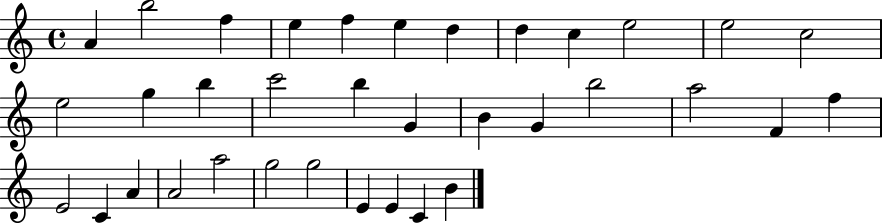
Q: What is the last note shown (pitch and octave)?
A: B4